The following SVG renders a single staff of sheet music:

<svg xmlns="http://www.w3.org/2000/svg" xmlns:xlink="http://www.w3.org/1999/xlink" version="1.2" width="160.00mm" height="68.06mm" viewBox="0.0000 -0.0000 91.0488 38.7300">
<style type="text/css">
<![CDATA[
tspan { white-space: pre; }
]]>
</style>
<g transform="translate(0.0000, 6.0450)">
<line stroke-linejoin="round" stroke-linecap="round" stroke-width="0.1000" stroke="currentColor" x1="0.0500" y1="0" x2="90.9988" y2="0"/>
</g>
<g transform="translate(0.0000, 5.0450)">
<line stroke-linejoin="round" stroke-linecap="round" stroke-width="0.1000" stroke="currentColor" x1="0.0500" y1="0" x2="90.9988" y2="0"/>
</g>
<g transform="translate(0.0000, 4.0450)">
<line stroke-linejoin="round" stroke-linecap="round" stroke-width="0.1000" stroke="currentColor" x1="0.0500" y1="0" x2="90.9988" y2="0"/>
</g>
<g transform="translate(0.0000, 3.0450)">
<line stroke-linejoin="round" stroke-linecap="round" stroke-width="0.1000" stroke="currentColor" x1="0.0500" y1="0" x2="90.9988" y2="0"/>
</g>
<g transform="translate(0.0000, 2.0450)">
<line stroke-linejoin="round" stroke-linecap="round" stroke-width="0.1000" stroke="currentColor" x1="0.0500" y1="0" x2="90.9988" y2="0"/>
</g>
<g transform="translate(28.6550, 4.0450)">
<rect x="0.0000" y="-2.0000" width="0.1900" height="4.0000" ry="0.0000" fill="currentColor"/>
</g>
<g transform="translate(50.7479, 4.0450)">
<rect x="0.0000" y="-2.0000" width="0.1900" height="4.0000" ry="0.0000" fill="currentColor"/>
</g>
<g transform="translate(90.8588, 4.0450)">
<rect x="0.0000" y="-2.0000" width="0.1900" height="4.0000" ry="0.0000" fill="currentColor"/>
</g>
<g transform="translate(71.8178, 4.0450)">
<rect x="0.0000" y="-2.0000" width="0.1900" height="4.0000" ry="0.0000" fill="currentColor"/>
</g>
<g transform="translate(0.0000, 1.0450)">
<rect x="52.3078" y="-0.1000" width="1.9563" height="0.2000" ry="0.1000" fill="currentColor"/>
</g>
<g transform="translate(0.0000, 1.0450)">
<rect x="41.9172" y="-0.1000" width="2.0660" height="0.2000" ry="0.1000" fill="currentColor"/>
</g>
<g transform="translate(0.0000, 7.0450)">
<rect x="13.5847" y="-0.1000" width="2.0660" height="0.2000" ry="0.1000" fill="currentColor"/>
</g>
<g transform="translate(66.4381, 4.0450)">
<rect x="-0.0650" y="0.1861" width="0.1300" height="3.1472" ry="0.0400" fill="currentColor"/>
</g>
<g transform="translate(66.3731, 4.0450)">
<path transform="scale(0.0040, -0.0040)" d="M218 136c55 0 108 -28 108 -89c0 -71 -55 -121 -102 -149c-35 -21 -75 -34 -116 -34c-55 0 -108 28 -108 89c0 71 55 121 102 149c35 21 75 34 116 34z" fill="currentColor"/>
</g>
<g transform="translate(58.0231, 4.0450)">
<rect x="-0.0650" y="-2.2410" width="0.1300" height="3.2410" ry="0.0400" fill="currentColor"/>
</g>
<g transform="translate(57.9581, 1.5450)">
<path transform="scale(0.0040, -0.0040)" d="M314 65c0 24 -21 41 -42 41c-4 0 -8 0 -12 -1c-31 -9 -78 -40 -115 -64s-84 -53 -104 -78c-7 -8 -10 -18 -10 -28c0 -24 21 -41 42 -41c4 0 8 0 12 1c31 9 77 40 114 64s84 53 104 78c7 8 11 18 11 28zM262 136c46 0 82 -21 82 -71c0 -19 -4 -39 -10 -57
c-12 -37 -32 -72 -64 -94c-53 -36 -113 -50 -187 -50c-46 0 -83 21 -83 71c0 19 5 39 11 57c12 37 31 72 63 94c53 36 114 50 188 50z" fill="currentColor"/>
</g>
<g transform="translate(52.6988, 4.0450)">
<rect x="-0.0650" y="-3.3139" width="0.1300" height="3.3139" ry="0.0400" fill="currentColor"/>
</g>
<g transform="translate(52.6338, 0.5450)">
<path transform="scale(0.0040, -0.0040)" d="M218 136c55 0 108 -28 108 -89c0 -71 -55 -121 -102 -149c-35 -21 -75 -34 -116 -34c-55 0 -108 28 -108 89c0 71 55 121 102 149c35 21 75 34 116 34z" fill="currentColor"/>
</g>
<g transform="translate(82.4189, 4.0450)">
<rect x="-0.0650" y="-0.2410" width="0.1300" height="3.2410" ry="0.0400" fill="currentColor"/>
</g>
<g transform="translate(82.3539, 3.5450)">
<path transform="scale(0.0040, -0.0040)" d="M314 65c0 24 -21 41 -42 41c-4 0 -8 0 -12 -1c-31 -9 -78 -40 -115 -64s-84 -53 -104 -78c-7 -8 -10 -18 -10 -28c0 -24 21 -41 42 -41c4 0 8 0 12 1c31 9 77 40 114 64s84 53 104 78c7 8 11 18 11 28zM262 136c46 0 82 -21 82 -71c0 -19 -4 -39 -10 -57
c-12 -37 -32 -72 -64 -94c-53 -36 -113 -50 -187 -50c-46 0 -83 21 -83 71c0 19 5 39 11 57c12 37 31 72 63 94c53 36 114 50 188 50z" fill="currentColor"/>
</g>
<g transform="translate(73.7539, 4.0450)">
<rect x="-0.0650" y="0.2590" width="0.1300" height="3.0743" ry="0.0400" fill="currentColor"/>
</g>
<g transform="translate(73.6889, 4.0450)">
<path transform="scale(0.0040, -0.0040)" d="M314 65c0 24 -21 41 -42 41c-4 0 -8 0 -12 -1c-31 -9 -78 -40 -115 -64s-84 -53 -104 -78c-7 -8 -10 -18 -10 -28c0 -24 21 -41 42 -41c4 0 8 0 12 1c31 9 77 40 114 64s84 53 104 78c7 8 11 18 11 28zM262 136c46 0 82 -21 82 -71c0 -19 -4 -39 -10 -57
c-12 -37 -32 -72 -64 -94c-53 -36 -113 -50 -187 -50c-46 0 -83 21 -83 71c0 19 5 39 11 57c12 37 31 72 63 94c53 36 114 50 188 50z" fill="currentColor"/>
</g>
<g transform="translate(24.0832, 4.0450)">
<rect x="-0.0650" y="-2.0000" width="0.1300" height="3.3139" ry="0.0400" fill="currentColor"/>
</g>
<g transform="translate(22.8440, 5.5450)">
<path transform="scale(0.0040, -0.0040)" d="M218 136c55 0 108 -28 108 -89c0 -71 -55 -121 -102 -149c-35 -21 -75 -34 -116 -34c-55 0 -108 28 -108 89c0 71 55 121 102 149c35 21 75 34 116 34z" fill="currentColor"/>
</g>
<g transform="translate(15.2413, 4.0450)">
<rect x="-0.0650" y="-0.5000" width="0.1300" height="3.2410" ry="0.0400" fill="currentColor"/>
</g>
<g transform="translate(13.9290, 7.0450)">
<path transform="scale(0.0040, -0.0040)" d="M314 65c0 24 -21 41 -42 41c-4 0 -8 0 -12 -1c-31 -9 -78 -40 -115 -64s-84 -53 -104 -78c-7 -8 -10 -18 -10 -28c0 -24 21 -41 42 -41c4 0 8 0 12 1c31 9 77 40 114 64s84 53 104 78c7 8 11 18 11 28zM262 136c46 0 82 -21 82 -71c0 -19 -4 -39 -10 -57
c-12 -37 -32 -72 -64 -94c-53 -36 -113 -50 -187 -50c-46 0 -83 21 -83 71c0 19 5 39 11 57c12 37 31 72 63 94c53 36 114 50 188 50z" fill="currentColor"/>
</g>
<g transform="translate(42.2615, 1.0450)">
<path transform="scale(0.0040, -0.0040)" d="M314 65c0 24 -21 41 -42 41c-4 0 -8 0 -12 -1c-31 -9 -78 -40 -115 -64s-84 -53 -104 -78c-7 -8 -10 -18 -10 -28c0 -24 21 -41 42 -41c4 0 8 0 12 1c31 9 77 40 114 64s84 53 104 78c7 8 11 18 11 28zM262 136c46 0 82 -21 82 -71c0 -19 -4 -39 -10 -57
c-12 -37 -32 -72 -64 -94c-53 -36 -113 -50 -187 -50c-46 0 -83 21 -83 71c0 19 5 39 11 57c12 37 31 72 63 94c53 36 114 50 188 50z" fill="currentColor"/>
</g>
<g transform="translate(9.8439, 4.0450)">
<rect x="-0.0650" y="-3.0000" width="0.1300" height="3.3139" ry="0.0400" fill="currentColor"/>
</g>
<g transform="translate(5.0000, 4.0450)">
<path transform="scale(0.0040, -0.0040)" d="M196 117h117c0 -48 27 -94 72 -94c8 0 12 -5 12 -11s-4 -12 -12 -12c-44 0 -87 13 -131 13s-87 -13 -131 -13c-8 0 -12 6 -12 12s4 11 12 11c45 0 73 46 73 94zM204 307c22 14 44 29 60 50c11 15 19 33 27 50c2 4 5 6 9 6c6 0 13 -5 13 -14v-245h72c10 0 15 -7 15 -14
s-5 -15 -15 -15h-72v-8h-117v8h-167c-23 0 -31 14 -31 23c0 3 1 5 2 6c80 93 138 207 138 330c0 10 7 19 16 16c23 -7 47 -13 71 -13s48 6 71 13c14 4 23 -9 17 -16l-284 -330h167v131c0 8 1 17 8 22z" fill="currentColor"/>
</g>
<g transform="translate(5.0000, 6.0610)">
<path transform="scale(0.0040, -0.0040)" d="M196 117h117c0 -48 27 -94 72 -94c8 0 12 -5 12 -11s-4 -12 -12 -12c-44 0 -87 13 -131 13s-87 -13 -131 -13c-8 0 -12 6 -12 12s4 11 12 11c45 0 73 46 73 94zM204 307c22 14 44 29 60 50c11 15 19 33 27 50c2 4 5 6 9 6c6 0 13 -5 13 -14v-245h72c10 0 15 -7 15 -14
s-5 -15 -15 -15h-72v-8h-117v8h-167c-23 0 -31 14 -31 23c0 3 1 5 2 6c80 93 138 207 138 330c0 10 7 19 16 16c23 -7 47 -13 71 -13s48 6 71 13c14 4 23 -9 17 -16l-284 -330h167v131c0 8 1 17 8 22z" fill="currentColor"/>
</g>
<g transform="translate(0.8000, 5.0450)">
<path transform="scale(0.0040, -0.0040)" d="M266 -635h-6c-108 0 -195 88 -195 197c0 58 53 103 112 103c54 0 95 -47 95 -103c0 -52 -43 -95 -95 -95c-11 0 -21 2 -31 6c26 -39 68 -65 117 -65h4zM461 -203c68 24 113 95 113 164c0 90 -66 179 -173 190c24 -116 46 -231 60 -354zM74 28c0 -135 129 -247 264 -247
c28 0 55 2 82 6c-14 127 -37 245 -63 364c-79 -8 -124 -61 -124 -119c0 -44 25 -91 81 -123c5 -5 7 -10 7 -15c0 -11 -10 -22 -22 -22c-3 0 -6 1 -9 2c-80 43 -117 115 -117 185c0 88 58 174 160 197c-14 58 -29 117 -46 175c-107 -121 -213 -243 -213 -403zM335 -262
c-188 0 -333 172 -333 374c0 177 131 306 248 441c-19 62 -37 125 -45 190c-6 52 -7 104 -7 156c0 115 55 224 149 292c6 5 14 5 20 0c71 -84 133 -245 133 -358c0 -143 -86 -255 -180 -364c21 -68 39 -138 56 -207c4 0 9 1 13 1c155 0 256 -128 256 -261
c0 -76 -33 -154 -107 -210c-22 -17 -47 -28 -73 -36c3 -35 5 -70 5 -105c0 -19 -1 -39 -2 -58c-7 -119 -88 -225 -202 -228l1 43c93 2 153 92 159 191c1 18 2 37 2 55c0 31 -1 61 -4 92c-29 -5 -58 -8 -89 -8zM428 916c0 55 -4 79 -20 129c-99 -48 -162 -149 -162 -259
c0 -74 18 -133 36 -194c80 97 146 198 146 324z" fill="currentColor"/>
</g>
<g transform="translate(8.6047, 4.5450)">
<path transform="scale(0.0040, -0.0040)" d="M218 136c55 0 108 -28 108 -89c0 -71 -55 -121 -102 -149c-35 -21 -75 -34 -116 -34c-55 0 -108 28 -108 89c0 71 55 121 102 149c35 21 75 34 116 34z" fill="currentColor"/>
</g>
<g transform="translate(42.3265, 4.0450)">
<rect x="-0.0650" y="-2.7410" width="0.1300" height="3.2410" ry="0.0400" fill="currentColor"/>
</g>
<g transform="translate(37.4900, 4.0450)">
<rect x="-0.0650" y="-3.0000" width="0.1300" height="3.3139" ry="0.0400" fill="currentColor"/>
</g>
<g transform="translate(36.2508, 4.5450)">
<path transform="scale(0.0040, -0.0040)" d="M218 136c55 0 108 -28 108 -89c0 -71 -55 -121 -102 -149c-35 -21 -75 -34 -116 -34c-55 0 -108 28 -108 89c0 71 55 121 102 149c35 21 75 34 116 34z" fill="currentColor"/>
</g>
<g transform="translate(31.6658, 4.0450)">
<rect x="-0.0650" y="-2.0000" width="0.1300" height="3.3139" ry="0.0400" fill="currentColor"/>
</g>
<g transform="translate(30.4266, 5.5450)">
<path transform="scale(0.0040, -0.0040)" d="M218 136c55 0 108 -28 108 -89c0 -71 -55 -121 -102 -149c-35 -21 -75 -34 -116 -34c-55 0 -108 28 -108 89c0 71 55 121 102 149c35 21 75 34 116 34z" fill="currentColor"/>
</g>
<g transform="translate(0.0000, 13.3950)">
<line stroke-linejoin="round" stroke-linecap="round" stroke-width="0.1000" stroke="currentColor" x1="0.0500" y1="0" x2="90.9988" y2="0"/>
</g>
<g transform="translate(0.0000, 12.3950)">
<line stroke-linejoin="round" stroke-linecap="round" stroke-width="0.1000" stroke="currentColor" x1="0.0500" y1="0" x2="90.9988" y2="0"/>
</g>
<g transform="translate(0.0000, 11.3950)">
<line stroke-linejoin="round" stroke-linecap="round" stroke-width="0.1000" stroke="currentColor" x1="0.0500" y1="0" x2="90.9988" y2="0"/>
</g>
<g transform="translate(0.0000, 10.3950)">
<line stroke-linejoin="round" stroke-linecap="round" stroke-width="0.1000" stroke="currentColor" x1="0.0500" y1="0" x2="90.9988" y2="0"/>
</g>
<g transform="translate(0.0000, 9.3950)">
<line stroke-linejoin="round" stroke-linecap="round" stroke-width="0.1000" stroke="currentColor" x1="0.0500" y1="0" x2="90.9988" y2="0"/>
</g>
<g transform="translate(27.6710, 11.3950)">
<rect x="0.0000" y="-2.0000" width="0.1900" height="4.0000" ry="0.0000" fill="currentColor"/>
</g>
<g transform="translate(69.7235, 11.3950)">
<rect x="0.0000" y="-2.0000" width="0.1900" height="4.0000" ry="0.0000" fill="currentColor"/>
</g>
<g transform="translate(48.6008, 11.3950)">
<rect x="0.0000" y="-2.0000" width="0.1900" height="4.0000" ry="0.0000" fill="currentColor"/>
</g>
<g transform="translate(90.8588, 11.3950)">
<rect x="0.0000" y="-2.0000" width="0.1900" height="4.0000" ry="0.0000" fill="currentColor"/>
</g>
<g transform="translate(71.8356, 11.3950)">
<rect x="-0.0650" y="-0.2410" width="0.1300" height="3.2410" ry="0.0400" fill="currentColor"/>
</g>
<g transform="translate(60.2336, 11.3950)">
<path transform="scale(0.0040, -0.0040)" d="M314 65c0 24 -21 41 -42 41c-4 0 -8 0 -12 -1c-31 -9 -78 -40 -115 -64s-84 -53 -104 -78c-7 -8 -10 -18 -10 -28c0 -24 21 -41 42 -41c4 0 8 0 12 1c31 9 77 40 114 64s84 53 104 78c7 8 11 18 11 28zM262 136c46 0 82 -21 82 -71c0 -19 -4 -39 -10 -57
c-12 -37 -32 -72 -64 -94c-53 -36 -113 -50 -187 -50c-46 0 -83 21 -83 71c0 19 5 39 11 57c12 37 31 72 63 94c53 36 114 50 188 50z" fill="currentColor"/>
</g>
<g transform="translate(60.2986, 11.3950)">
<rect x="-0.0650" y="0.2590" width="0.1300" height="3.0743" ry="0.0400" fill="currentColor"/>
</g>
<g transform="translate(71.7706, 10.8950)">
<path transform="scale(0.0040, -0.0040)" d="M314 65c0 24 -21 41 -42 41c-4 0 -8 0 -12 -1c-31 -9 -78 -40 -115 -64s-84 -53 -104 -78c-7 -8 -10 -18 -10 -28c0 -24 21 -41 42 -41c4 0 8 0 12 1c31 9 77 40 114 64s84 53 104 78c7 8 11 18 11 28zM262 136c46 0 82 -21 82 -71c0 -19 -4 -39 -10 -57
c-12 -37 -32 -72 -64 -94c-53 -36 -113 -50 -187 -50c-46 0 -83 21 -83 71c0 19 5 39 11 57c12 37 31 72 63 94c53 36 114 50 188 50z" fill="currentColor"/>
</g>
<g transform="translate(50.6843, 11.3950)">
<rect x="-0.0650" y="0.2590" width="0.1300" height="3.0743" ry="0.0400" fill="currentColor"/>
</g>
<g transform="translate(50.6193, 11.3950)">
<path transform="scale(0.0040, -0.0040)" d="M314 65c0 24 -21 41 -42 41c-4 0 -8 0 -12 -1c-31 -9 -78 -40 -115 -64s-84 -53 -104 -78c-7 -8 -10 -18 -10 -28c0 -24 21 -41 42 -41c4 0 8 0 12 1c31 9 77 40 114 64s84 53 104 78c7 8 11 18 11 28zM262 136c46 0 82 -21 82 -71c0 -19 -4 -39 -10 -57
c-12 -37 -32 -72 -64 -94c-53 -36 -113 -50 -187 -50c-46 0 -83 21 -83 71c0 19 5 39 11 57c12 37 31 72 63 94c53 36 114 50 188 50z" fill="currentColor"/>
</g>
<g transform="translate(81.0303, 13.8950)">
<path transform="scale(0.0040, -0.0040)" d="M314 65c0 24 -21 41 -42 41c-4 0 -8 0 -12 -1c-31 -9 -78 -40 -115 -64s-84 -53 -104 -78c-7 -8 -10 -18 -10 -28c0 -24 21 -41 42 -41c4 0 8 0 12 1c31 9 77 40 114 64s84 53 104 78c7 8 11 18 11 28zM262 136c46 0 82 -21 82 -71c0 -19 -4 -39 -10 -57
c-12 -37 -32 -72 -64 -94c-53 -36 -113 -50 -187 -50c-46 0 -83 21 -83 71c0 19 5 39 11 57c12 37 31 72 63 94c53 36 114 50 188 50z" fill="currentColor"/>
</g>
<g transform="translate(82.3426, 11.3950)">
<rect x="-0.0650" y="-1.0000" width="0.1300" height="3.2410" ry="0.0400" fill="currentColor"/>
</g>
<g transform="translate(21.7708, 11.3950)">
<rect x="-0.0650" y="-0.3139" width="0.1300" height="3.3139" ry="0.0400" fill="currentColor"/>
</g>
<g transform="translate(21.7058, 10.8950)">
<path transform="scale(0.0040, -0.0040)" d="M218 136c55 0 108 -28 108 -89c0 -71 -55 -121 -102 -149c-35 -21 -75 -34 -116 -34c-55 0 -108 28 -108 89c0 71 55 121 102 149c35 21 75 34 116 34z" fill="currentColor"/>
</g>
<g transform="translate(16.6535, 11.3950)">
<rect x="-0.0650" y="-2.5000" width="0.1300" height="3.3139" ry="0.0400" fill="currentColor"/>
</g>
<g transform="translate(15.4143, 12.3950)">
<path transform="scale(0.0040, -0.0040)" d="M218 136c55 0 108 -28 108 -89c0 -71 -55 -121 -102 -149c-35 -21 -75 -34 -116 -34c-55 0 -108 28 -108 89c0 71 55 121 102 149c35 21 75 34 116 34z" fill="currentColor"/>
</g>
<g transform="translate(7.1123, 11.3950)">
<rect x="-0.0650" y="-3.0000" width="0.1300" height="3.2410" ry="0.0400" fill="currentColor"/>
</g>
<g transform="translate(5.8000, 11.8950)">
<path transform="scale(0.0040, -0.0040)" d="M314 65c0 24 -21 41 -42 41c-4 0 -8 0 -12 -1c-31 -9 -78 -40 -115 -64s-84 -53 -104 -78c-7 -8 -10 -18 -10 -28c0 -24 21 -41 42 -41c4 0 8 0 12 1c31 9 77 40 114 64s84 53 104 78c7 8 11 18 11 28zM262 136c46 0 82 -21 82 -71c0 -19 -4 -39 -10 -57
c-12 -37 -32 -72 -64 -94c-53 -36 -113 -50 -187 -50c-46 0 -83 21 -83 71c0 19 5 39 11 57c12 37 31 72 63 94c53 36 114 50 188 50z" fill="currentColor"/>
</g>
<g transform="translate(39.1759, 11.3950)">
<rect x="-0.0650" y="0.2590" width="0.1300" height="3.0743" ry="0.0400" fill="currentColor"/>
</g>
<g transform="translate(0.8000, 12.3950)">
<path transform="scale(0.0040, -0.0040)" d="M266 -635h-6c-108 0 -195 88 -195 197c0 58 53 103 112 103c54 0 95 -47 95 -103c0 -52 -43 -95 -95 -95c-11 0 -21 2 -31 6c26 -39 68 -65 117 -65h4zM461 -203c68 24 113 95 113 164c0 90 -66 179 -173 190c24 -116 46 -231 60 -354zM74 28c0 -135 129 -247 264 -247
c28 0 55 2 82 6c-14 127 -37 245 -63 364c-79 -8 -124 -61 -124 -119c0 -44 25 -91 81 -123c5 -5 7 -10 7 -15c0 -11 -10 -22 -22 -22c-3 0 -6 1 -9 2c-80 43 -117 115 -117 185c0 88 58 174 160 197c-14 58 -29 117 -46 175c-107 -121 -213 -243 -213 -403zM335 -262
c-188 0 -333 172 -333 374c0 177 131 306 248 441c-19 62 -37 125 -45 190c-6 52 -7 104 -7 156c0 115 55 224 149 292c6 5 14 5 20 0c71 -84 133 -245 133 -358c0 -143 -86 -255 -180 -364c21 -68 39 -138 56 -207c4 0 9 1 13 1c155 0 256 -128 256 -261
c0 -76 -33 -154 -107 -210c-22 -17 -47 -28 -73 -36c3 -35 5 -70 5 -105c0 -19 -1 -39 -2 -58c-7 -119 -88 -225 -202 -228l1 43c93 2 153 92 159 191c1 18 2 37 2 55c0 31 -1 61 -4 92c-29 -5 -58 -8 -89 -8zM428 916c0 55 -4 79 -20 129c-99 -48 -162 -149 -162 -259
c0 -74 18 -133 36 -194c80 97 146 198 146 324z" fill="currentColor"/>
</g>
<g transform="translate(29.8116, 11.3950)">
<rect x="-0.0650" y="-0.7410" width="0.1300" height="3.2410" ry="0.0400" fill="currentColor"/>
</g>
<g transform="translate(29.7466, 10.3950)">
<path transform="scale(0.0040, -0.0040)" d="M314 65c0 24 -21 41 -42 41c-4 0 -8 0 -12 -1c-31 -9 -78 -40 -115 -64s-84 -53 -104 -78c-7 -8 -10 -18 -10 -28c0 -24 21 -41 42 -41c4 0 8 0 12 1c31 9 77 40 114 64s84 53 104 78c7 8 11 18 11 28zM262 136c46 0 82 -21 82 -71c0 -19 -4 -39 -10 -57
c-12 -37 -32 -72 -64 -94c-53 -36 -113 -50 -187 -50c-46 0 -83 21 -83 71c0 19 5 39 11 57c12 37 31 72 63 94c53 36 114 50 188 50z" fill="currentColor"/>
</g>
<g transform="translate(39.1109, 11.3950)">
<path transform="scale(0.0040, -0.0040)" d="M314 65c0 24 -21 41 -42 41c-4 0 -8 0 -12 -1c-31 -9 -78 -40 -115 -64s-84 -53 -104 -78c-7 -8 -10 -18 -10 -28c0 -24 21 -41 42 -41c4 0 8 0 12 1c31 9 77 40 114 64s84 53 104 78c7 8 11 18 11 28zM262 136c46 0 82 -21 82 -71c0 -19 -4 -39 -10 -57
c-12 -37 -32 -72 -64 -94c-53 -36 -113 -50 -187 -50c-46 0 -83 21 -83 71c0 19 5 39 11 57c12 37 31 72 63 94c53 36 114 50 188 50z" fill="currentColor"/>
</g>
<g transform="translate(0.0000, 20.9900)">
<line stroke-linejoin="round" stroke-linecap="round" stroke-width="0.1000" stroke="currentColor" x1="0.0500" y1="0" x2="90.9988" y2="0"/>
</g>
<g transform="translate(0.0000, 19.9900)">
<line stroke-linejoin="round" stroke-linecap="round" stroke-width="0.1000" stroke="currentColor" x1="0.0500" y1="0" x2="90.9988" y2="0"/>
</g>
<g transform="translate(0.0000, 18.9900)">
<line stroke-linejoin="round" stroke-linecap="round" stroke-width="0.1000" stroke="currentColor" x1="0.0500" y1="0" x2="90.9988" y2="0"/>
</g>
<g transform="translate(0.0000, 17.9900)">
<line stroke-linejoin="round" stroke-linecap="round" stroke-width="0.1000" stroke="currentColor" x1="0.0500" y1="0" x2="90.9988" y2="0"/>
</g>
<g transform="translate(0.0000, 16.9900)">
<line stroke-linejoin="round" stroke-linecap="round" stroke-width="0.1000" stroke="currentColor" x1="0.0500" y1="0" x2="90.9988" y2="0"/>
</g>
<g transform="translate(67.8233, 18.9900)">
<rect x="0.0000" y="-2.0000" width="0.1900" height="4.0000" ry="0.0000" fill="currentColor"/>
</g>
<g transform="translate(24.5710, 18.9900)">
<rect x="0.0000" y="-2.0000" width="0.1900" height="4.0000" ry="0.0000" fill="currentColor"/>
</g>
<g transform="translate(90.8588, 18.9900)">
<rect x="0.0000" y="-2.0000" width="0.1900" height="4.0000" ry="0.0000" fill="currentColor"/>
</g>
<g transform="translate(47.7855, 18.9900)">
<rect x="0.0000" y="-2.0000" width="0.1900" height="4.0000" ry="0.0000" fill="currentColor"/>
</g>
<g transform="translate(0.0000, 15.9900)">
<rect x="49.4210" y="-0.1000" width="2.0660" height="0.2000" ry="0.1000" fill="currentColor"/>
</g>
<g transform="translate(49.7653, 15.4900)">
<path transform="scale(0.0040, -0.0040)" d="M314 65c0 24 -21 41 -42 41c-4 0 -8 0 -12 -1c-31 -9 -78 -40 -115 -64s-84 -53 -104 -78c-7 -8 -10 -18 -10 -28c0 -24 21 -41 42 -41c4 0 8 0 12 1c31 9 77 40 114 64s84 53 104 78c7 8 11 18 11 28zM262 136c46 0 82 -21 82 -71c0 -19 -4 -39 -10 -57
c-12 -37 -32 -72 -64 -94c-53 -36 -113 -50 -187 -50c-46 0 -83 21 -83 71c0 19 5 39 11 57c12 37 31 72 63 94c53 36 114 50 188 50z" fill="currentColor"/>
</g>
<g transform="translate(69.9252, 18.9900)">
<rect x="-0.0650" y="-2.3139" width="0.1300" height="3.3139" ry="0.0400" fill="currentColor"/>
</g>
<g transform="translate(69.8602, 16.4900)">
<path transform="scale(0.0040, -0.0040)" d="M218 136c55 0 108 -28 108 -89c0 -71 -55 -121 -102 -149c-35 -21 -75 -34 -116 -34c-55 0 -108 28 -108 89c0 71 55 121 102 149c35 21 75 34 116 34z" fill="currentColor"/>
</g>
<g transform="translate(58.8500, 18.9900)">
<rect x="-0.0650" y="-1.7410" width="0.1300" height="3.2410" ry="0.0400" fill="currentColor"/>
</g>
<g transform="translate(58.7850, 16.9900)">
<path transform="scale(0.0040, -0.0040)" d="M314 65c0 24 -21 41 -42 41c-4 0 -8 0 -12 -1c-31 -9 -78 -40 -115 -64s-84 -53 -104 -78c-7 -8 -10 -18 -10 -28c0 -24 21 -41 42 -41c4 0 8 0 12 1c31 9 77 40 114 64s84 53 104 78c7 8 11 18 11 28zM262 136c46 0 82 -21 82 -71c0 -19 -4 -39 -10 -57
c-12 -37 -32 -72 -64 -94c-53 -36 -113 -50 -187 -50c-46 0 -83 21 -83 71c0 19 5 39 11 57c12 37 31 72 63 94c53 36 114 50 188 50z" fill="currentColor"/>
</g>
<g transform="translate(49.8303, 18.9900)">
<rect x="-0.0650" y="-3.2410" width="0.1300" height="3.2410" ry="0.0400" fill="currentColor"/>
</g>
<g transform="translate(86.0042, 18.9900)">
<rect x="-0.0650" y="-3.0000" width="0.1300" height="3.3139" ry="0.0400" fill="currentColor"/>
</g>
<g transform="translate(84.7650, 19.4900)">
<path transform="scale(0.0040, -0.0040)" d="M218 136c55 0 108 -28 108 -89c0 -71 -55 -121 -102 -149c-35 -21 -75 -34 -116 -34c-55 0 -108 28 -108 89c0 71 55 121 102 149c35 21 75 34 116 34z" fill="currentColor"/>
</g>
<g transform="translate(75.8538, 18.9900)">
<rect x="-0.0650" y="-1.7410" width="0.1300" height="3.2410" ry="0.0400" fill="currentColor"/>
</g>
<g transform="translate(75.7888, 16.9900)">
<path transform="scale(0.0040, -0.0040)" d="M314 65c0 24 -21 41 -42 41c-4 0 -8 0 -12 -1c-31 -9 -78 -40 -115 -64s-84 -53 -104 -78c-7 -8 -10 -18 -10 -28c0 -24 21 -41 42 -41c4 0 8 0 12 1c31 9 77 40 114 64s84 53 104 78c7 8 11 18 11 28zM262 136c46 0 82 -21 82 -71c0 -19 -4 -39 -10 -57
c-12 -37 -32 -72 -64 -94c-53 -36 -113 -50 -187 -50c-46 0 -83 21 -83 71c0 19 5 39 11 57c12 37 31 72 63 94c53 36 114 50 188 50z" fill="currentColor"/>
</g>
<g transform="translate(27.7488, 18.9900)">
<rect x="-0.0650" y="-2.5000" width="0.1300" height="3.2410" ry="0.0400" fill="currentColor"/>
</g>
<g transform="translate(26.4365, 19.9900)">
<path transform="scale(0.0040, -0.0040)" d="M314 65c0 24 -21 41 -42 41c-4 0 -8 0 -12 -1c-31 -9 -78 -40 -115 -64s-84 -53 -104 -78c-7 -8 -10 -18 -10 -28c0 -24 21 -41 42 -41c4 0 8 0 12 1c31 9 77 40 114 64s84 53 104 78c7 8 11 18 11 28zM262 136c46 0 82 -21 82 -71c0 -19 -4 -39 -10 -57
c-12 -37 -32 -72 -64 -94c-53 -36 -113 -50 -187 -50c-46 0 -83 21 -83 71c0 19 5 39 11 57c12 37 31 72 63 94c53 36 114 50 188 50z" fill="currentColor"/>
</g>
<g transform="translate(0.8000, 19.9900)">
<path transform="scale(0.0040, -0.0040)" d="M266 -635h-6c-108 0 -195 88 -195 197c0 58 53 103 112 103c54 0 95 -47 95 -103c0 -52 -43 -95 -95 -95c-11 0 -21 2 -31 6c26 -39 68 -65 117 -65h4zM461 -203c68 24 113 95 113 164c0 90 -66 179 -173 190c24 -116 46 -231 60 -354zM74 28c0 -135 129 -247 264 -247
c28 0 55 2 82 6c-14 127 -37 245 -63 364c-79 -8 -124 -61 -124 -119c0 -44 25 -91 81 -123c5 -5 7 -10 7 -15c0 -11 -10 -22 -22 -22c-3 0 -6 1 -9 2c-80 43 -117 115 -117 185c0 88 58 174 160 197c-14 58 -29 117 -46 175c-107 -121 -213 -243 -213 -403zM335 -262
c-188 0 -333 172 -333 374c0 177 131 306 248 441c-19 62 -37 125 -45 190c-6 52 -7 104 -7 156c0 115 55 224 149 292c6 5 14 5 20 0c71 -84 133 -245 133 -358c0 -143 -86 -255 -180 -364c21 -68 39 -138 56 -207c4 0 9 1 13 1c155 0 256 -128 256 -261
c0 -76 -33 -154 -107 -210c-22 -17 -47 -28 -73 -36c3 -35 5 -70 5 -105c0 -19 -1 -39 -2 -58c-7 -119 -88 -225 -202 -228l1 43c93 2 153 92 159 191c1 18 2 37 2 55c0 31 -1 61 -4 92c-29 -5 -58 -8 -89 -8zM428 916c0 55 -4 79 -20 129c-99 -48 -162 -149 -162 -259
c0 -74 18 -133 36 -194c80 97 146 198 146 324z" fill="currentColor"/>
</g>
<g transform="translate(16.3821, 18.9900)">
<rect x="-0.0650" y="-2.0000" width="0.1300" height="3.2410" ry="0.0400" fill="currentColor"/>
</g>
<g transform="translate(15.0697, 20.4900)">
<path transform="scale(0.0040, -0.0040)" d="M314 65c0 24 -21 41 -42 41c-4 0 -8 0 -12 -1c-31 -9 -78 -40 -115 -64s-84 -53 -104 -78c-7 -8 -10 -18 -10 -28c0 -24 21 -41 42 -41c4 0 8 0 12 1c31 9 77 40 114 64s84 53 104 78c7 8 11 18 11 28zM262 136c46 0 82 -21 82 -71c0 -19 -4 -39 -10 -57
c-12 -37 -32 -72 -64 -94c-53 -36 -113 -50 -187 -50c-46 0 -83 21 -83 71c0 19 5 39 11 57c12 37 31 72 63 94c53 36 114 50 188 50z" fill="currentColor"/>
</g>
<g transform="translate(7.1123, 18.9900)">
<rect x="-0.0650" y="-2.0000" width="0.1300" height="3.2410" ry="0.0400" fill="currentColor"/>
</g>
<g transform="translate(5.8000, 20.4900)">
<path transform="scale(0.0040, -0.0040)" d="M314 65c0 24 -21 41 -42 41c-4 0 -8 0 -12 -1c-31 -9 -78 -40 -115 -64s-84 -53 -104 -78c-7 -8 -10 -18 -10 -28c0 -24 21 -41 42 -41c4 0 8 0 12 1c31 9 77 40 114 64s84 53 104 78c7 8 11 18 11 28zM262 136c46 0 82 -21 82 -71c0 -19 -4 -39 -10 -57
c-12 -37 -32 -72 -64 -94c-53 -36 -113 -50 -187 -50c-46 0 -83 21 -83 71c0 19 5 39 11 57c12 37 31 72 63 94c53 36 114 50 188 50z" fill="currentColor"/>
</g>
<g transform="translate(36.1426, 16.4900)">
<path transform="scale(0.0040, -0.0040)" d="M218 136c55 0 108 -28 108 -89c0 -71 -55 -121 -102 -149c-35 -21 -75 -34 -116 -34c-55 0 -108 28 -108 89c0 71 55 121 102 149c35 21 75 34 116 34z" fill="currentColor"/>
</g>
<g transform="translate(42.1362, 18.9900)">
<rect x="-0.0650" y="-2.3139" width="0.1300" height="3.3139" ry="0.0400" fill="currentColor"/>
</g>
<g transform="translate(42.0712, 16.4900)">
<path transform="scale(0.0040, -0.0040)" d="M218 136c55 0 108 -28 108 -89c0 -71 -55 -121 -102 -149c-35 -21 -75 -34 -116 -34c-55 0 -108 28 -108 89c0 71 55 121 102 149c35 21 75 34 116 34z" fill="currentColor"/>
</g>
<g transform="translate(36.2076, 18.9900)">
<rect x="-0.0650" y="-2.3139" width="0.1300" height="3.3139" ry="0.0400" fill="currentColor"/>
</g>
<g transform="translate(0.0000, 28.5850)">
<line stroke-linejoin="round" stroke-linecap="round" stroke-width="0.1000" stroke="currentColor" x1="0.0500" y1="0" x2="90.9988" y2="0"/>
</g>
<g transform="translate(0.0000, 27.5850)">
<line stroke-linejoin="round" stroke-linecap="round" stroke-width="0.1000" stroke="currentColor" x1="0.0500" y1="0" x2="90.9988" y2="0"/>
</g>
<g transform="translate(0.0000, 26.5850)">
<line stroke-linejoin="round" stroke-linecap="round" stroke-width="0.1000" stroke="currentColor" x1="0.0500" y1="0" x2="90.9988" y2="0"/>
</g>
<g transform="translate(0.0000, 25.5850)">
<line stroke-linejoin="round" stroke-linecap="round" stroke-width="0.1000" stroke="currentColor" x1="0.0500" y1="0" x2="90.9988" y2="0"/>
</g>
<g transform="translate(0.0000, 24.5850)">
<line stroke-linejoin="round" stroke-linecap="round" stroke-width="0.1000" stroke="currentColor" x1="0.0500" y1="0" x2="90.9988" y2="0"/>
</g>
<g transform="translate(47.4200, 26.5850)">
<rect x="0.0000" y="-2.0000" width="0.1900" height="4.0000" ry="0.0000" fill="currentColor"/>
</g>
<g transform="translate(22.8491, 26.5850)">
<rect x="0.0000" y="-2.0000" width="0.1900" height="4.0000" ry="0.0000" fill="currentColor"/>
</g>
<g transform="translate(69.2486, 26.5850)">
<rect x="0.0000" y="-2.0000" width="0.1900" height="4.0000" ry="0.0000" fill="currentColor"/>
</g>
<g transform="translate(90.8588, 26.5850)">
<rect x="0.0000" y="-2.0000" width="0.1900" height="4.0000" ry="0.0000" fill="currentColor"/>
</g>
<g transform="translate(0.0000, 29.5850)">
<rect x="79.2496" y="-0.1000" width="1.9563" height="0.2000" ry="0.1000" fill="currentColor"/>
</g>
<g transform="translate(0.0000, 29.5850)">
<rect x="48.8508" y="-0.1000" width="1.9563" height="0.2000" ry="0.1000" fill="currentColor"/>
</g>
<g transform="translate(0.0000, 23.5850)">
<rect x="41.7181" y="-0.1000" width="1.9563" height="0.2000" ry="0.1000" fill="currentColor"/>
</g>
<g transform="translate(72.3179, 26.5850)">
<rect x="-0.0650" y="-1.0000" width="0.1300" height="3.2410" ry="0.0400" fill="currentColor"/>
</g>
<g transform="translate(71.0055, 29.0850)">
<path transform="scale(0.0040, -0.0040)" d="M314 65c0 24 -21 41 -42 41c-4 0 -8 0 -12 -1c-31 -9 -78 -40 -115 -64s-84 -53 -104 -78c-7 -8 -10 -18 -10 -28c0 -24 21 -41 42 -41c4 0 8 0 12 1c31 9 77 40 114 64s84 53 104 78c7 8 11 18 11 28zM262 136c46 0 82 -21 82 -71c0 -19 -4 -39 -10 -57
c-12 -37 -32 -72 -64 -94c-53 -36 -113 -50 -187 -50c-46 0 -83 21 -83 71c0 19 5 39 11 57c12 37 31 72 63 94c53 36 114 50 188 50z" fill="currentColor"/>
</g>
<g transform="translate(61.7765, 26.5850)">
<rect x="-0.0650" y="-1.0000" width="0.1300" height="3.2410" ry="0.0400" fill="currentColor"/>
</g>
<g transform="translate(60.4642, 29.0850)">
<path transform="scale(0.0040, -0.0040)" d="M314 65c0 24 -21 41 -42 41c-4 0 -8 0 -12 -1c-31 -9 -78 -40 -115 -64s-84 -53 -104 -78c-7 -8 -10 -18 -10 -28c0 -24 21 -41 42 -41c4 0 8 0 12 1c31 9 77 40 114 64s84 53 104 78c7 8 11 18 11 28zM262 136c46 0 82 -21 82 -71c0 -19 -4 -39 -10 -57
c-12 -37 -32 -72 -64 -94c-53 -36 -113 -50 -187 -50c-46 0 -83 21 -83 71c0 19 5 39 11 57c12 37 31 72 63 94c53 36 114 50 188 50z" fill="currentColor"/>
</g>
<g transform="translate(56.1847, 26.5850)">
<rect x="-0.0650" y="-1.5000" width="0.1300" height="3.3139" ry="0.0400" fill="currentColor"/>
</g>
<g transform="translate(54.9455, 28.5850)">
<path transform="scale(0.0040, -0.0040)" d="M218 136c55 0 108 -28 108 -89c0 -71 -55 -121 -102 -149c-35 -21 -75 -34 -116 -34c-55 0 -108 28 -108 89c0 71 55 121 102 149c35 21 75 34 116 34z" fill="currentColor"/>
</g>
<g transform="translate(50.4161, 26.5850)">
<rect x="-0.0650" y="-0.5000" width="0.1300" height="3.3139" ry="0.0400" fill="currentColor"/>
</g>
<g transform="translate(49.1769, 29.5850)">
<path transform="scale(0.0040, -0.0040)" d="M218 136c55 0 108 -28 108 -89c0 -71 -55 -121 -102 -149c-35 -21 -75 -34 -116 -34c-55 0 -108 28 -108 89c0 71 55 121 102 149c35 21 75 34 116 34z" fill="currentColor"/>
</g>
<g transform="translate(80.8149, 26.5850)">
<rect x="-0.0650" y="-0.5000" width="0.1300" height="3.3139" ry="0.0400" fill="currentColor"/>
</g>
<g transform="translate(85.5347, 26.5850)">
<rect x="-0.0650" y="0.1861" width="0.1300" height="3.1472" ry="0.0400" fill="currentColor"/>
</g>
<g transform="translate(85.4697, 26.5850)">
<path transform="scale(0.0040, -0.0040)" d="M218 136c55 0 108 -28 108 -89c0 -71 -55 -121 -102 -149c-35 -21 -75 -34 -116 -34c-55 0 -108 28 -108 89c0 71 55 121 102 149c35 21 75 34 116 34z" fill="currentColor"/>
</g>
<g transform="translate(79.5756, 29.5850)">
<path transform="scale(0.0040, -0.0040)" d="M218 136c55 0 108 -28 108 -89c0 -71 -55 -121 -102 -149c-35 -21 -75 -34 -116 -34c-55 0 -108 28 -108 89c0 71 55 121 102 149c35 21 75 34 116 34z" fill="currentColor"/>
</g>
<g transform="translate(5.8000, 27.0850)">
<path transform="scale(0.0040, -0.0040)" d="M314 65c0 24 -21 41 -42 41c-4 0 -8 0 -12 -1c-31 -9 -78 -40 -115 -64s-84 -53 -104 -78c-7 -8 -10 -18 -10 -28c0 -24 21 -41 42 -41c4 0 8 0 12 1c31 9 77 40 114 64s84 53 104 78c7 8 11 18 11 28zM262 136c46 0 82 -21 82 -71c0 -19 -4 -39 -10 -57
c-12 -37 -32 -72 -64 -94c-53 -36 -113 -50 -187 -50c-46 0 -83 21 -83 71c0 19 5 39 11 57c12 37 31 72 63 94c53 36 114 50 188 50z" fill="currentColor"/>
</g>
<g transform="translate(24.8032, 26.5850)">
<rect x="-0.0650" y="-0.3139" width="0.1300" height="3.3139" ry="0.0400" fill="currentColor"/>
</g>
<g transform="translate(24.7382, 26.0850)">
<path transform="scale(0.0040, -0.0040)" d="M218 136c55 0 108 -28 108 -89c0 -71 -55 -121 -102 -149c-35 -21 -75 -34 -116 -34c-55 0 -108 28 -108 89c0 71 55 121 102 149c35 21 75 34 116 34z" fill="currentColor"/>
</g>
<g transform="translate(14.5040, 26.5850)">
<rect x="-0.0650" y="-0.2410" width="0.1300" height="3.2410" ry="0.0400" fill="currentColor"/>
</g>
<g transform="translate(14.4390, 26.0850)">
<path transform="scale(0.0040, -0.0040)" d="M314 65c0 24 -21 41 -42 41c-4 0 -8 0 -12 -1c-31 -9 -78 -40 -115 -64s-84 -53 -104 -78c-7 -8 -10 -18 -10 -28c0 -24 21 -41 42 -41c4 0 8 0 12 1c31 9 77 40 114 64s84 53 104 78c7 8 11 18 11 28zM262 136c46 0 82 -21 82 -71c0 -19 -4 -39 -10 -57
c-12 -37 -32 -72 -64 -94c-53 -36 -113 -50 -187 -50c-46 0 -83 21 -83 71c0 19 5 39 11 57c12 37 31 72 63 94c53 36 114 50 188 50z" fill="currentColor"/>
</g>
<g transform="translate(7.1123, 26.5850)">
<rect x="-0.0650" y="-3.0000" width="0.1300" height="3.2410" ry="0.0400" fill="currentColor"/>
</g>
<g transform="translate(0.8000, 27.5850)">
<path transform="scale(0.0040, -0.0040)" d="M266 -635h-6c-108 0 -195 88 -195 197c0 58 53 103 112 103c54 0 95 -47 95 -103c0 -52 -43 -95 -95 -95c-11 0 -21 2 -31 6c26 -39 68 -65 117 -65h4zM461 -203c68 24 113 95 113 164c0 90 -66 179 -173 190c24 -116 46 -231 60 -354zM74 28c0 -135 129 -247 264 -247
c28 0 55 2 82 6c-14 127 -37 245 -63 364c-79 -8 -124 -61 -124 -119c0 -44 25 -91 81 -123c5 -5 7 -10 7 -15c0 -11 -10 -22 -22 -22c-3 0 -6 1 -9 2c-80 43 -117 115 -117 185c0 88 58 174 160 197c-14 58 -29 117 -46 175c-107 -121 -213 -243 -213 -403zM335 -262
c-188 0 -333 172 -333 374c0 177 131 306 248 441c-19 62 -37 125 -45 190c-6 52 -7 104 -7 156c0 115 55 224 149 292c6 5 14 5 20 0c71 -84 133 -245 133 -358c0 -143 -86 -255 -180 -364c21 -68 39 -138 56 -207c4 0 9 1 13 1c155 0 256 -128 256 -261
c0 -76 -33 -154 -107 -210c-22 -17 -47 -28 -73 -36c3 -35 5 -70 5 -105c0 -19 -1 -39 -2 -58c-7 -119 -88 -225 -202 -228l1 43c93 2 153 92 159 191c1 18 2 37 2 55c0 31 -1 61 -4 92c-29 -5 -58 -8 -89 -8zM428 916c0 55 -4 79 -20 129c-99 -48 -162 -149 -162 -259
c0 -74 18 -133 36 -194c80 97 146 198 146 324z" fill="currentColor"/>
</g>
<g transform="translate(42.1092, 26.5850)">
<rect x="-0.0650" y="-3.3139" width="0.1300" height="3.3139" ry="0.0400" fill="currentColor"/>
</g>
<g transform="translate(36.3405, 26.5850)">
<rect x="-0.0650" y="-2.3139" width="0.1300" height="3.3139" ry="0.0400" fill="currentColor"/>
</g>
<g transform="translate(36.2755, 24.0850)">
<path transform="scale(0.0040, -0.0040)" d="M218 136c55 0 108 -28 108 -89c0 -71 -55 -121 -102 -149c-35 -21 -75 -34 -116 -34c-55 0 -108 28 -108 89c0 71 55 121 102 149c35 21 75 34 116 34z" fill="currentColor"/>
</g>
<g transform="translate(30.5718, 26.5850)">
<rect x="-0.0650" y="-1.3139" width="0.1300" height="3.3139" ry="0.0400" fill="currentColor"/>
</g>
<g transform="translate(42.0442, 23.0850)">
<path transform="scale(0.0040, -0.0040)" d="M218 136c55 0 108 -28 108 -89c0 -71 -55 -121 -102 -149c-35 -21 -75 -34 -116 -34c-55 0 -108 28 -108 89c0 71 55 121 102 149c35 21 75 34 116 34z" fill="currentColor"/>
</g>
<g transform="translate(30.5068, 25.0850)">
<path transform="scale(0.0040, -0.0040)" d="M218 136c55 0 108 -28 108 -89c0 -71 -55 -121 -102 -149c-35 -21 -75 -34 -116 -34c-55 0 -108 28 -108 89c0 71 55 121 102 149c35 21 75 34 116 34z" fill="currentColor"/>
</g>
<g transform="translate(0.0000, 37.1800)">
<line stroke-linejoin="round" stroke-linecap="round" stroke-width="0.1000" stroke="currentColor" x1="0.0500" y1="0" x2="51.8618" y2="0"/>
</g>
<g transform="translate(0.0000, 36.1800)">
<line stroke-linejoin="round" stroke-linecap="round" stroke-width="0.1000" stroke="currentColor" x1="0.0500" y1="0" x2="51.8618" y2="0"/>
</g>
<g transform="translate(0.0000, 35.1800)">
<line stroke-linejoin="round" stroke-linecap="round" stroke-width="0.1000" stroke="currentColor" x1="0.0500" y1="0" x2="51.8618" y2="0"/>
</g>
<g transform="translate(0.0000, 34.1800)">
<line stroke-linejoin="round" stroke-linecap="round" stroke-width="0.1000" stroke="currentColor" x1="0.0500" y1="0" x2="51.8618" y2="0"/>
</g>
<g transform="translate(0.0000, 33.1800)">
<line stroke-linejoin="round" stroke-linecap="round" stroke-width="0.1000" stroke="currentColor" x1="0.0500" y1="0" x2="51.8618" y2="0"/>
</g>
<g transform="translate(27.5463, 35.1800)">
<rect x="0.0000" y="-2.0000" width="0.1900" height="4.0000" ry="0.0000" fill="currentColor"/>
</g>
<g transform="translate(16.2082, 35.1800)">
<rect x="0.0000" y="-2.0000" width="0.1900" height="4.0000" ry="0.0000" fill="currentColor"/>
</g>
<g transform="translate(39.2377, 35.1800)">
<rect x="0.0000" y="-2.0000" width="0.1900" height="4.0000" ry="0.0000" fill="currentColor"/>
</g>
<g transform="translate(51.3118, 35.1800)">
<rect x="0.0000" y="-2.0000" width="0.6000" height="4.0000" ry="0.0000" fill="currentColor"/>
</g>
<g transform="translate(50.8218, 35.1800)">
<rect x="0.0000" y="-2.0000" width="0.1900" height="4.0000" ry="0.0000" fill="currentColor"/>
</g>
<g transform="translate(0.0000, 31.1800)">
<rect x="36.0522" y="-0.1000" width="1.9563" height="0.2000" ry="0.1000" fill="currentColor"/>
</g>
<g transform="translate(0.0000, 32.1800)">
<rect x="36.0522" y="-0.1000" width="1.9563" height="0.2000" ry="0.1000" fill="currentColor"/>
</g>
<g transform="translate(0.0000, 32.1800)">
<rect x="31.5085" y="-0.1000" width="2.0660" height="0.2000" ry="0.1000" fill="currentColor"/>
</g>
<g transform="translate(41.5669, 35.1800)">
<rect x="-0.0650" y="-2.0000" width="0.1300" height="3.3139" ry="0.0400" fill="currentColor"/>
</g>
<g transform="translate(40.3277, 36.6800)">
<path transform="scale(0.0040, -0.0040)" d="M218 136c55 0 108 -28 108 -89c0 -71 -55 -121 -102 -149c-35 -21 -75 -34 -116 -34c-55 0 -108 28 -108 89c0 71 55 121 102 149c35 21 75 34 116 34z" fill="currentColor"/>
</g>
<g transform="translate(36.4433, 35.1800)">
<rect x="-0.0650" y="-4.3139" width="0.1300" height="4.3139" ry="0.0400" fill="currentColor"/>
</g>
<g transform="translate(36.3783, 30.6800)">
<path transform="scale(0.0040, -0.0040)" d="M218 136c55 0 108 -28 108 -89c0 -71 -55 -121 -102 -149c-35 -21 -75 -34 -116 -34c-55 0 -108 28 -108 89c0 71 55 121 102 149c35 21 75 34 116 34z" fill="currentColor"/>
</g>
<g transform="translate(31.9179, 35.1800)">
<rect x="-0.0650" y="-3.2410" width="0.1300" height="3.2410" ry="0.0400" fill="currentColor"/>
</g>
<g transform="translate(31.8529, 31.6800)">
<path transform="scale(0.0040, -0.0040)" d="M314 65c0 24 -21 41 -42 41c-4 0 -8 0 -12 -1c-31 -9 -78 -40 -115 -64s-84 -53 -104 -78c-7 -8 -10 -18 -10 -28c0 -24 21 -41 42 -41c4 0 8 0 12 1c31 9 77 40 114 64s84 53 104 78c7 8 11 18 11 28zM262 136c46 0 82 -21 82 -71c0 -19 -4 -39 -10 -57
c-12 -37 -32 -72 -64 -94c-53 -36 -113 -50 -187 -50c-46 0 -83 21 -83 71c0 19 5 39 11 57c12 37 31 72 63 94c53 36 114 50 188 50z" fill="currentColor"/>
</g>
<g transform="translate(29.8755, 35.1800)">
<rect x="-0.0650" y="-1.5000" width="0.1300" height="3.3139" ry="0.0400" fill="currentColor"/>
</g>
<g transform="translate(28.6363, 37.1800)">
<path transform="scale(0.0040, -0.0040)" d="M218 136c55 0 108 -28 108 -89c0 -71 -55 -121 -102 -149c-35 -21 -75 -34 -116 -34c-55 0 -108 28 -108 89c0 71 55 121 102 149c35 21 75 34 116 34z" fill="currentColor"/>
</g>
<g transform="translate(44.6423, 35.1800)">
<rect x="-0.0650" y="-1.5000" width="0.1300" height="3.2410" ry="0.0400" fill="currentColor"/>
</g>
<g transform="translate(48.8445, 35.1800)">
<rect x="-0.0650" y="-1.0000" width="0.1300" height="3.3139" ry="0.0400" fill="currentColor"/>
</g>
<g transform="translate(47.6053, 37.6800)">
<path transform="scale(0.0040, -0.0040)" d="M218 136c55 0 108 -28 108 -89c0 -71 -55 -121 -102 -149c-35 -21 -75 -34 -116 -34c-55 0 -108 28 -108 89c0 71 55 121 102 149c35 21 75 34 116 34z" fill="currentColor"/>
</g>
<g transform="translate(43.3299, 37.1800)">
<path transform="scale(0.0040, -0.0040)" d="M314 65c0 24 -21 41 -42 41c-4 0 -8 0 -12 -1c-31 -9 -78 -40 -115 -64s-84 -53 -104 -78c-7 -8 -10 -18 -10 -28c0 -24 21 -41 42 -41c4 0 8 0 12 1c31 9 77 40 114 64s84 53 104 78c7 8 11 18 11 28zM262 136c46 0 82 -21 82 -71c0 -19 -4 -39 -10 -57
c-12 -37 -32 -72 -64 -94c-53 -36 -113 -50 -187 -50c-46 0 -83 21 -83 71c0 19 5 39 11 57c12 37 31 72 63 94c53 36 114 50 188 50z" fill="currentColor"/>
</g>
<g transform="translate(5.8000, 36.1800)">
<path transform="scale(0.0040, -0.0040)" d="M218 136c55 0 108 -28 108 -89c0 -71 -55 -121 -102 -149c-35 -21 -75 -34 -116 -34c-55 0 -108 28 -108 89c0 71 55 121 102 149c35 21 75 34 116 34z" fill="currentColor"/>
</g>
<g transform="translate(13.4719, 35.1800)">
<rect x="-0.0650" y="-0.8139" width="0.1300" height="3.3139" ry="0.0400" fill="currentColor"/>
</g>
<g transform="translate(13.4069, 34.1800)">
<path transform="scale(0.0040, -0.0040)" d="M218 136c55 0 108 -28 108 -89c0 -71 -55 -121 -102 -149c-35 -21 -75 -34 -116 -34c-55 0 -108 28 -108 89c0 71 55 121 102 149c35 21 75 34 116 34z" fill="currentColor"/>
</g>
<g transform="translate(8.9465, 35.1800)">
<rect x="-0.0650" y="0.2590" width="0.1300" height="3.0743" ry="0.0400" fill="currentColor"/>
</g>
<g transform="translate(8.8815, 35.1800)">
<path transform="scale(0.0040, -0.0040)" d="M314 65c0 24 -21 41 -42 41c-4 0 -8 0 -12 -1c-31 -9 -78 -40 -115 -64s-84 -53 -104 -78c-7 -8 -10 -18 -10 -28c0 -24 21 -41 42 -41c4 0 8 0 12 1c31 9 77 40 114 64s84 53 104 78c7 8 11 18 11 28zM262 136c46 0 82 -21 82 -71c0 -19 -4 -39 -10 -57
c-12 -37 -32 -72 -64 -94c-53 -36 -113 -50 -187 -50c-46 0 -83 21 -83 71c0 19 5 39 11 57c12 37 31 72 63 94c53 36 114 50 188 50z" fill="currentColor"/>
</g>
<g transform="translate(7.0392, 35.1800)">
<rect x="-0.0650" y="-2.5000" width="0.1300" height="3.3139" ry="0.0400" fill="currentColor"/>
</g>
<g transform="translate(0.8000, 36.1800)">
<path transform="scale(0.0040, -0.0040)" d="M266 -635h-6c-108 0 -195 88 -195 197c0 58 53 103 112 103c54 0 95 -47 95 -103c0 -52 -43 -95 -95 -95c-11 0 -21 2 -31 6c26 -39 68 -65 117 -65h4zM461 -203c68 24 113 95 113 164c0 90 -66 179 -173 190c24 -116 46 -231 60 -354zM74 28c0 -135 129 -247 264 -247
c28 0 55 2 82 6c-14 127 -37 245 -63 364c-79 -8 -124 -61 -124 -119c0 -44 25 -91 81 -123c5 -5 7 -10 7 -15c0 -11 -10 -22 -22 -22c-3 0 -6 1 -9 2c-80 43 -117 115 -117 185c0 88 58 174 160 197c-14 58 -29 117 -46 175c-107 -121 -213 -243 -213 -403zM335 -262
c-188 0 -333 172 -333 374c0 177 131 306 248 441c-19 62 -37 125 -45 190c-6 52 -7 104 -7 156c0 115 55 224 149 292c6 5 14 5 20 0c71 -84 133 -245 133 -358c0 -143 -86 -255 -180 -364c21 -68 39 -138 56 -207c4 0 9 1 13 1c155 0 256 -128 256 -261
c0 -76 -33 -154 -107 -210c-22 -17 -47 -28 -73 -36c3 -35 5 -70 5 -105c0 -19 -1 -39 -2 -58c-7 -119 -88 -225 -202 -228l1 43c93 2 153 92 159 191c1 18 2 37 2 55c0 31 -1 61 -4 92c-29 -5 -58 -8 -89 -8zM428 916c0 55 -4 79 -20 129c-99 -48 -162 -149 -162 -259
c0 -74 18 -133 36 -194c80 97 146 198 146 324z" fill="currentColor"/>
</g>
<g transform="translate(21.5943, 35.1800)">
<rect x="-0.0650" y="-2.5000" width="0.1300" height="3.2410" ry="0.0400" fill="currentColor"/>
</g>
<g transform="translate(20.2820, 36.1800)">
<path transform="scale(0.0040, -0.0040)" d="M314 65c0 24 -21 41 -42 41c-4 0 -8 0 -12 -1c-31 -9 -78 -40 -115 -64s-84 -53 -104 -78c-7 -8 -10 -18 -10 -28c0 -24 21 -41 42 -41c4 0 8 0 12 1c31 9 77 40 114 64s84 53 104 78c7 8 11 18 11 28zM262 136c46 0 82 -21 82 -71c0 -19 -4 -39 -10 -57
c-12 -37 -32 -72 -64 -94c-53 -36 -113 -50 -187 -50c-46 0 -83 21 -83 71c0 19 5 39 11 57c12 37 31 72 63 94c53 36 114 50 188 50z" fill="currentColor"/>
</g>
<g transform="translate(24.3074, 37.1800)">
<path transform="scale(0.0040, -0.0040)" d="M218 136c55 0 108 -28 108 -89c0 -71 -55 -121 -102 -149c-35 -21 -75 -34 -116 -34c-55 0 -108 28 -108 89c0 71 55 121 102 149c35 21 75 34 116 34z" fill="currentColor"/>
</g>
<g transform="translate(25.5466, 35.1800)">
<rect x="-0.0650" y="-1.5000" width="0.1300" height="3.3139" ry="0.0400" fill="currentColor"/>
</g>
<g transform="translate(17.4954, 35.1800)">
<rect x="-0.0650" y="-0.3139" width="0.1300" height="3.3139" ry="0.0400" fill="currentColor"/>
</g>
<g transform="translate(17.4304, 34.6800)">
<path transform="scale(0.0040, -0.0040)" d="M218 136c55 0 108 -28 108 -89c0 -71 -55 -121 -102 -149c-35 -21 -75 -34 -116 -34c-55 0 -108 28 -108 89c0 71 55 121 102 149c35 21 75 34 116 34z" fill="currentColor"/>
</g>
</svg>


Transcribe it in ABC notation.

X:1
T:
M:4/4
L:1/8
K:C
A2 C4 F2 | F2 A2 a4 | b2 g4 B2 | B4 c4 |
A4 G2 c2 | d4 B4 | B4 B4 | c4 D4 |
F4 F4 | G4 g2 g2 | b4 f4 | g2 f4 A2 |
A4 c4 | c2 e2 g2 b2 | C2 E2 D4 | D4 C2 B2 |
G2 B4 d2 | c2 G4 E2 | E2 b4 d'2 | F2 E4 D2 |]